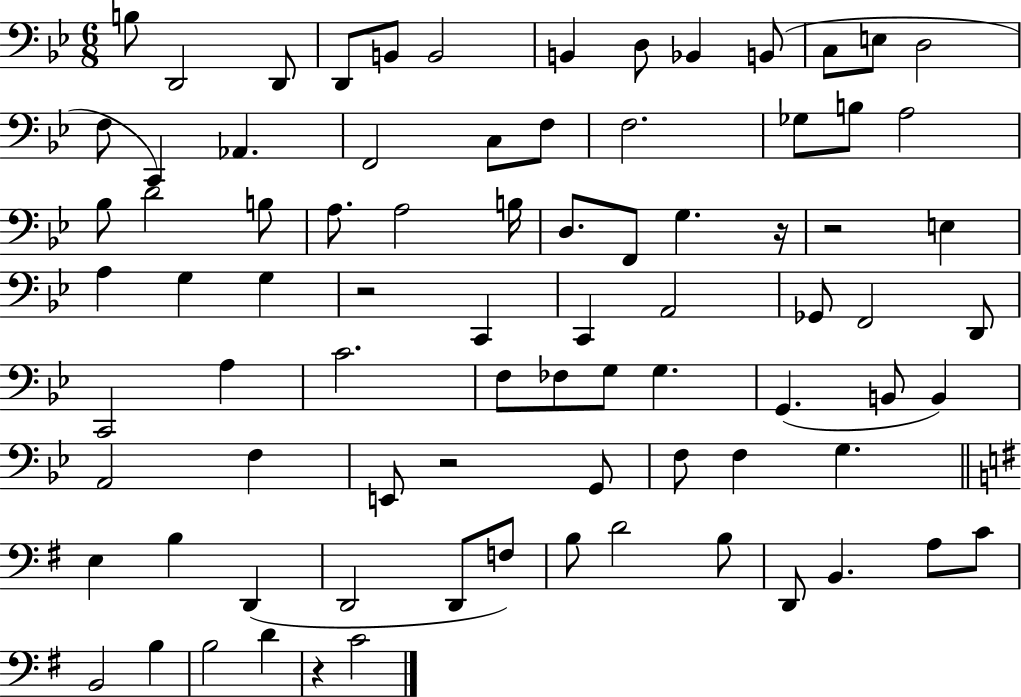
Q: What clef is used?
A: bass